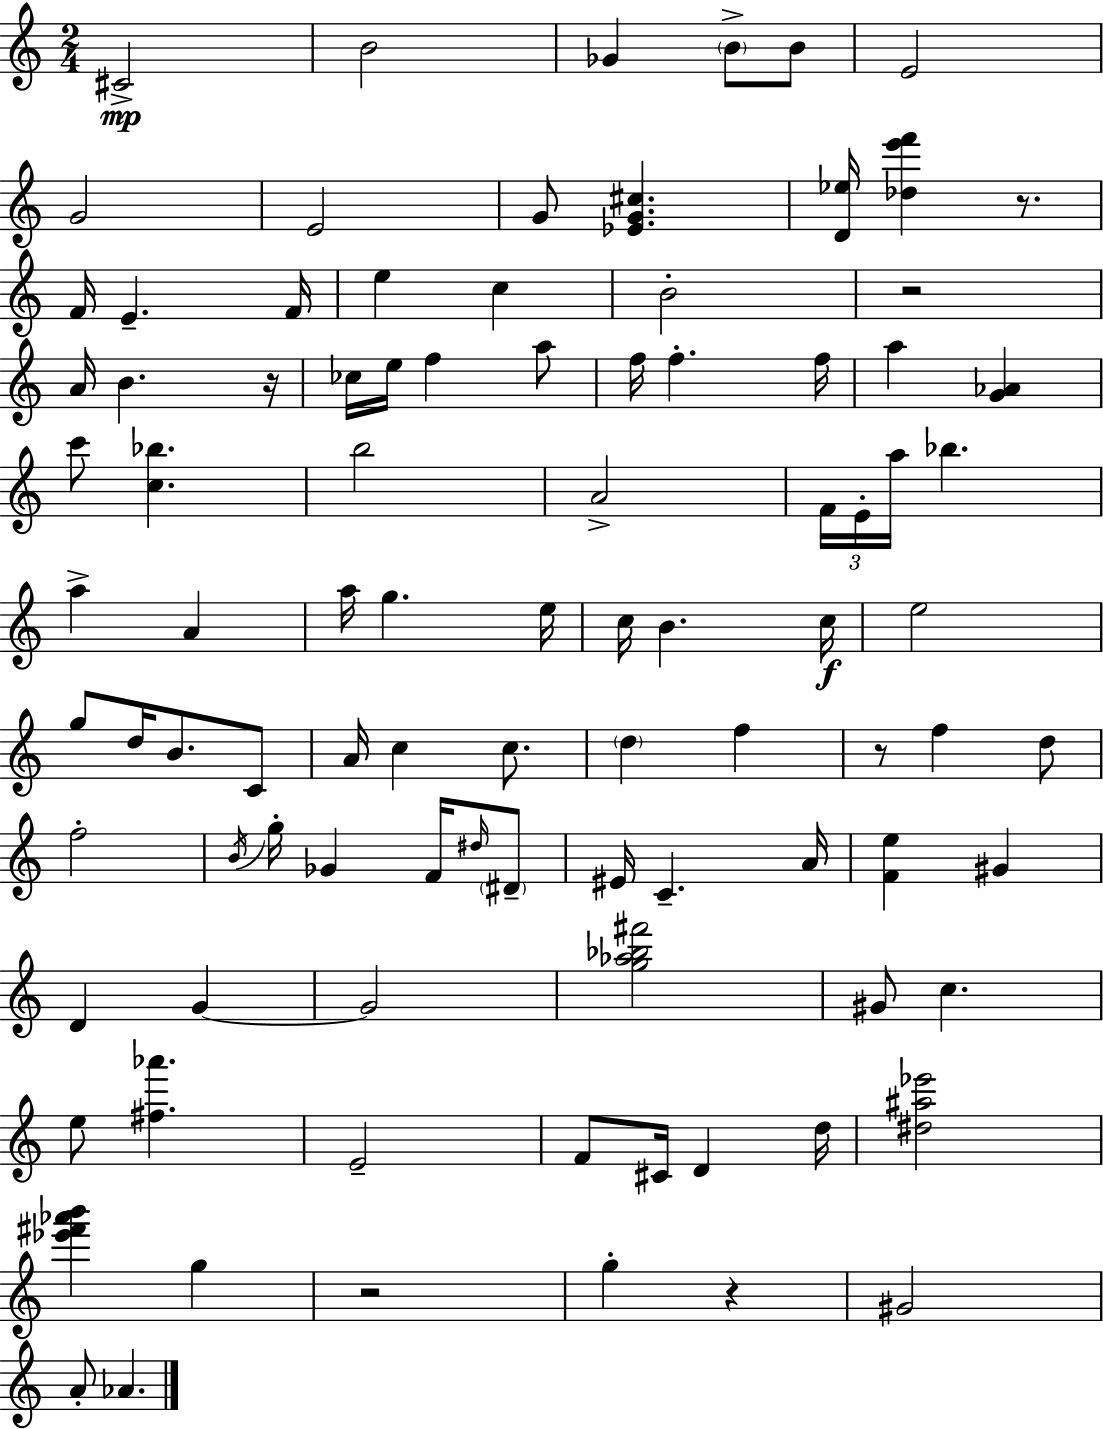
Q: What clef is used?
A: treble